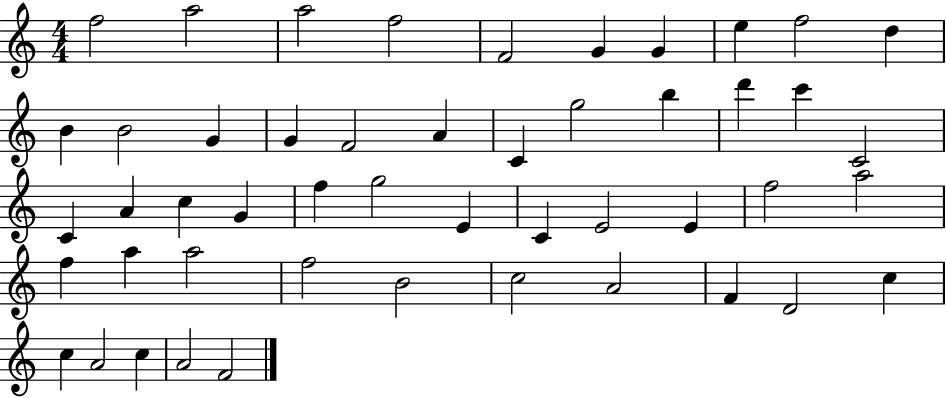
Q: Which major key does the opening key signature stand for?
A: C major